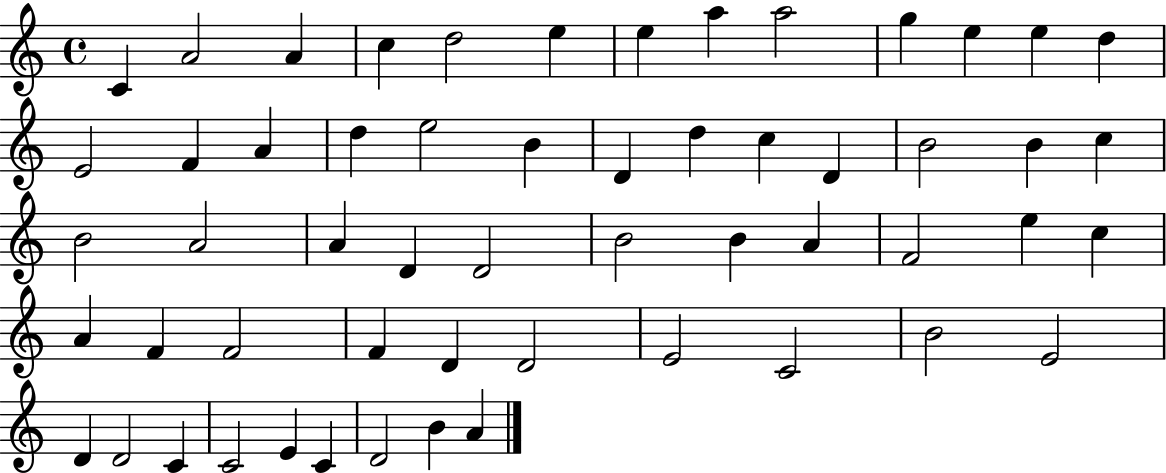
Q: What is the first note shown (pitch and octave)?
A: C4